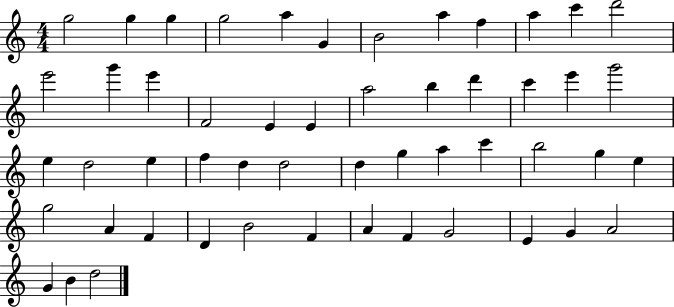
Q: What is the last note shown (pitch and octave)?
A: D5